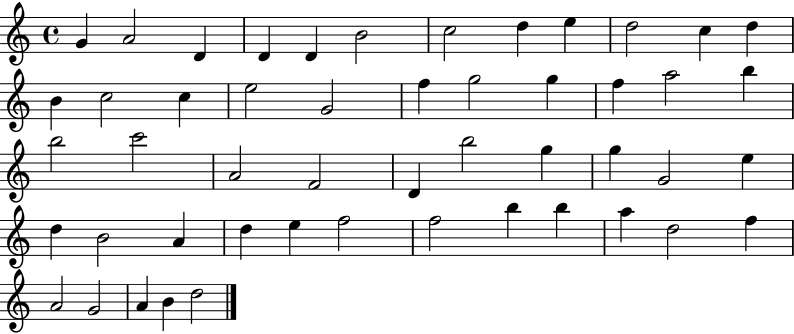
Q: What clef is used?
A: treble